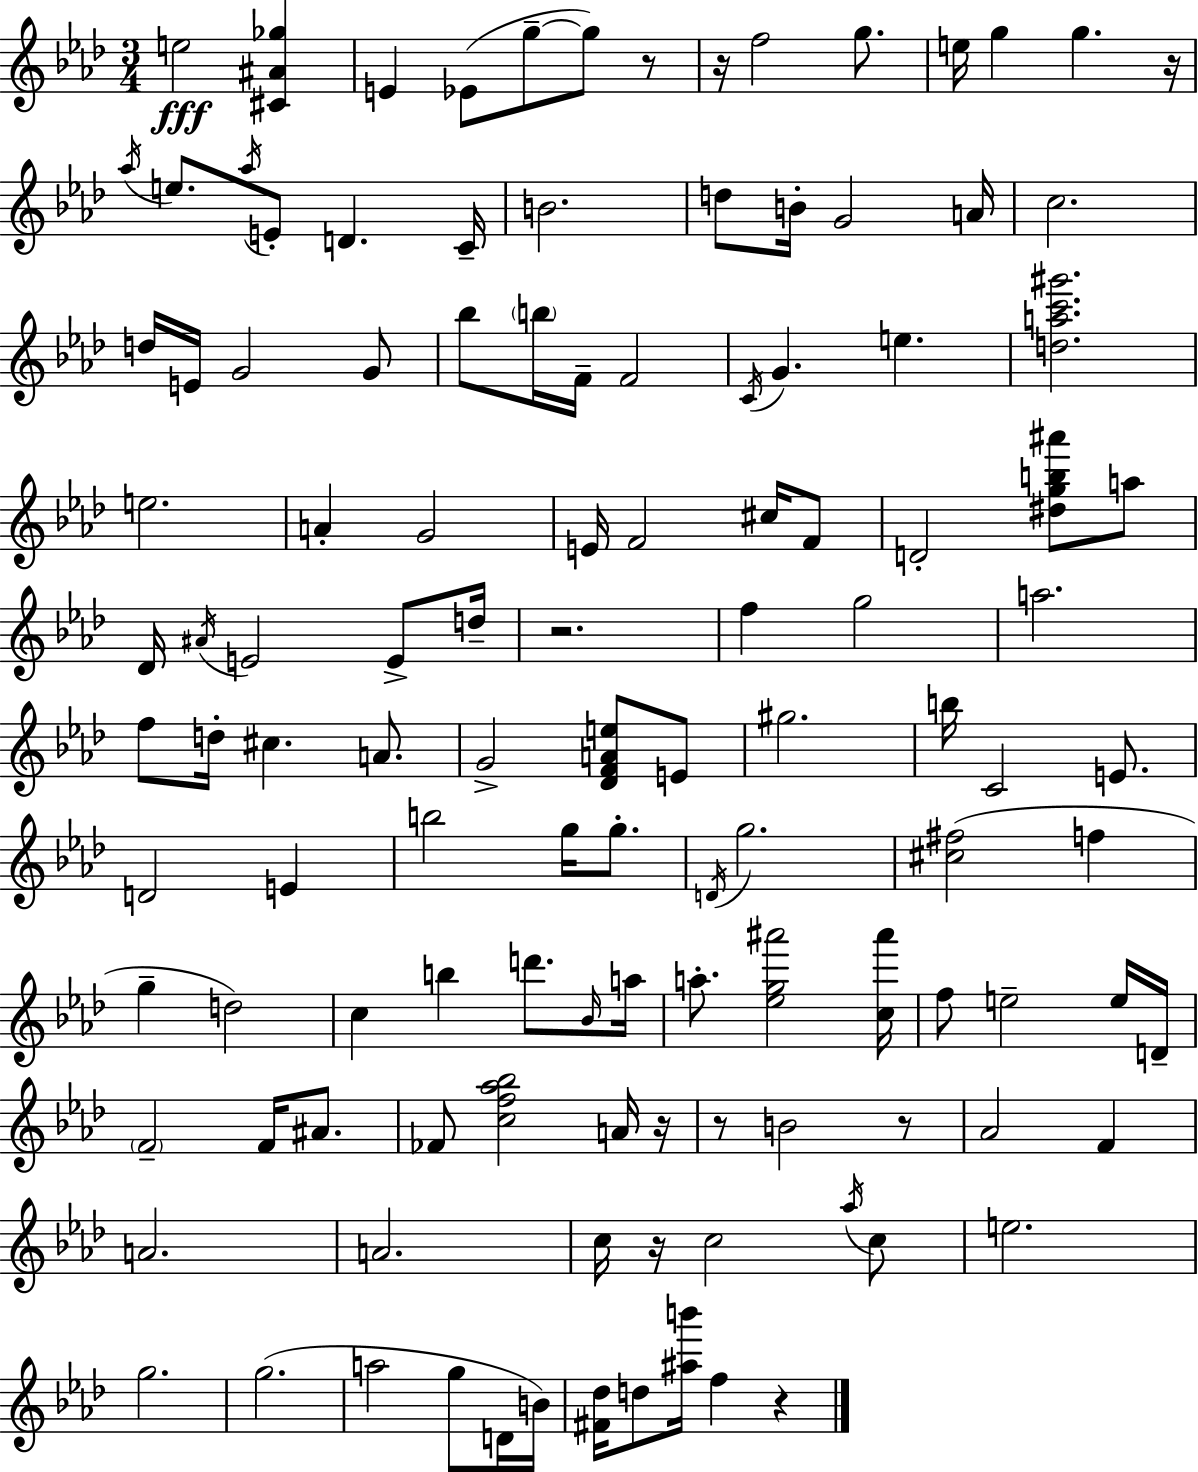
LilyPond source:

{
  \clef treble
  \numericTimeSignature
  \time 3/4
  \key aes \major
  e''2\fff <cis' ais' ges''>4 | e'4 ees'8( g''8--~ g''8) r8 | r16 f''2 g''8. | e''16 g''4 g''4. r16 | \break \acciaccatura { aes''16 } e''8. \acciaccatura { aes''16 } e'8-. d'4. c'16-- | b'2. | d''8 b'16-. g'2 a'16 | c''2. | \break d''16 e'16 g'2 g'8 | bes''8 \parenthesize b''16 f'16-- f'2 | \acciaccatura { c'16 } g'4. e''4. | <d'' a'' c''' gis'''>2. | \break e''2. | a'4-. g'2 | e'16 f'2 cis''16 f'8 | d'2-. <dis'' g'' b'' ais'''>8 a''8 | \break des'16 \acciaccatura { ais'16 } e'2 e'8-> d''16-- | r2. | f''4 g''2 | a''2. | \break f''8 d''16-. cis''4. a'8. | g'2-> <des' f' a' e''>8 e'8 | gis''2. | b''16 c'2 e'8. | \break d'2 e'4 | b''2 g''16 g''8.-. | \acciaccatura { d'16 } g''2. | <cis'' fis''>2( f''4 | \break g''4-- d''2) | c''4 b''4 d'''8. \grace { bes'16 } a''16 | a''8.-. <ees'' g'' ais'''>2 <c'' ais'''>16 | f''8 e''2-- e''16 d'16-- | \break \parenthesize f'2-- f'16 ais'8. | fes'8 <c'' f'' aes'' bes''>2 a'16 r16 | r8 b'2 r8 | aes'2 f'4 | \break a'2. | a'2. | c''16 r16 c''2 \acciaccatura { aes''16 } c''8 | e''2. | \break g''2. | g''2.( | a''2 g''8 d'16 b'16) | <fis' des''>16 d''8 <ais'' b'''>16 f''4 r4 | \break \bar "|."
}